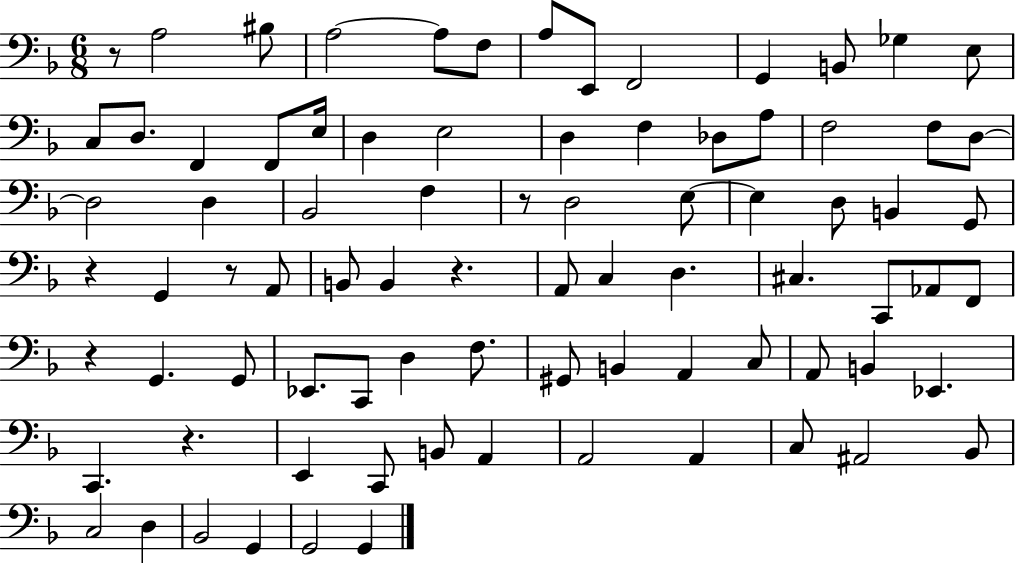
R/e A3/h B#3/e A3/h A3/e F3/e A3/e E2/e F2/h G2/q B2/e Gb3/q E3/e C3/e D3/e. F2/q F2/e E3/s D3/q E3/h D3/q F3/q Db3/e A3/e F3/h F3/e D3/e D3/h D3/q Bb2/h F3/q R/e D3/h E3/e E3/q D3/e B2/q G2/e R/q G2/q R/e A2/e B2/e B2/q R/q. A2/e C3/q D3/q. C#3/q. C2/e Ab2/e F2/e R/q G2/q. G2/e Eb2/e. C2/e D3/q F3/e. G#2/e B2/q A2/q C3/e A2/e B2/q Eb2/q. C2/q. R/q. E2/q C2/e B2/e A2/q A2/h A2/q C3/e A#2/h Bb2/e C3/h D3/q Bb2/h G2/q G2/h G2/q